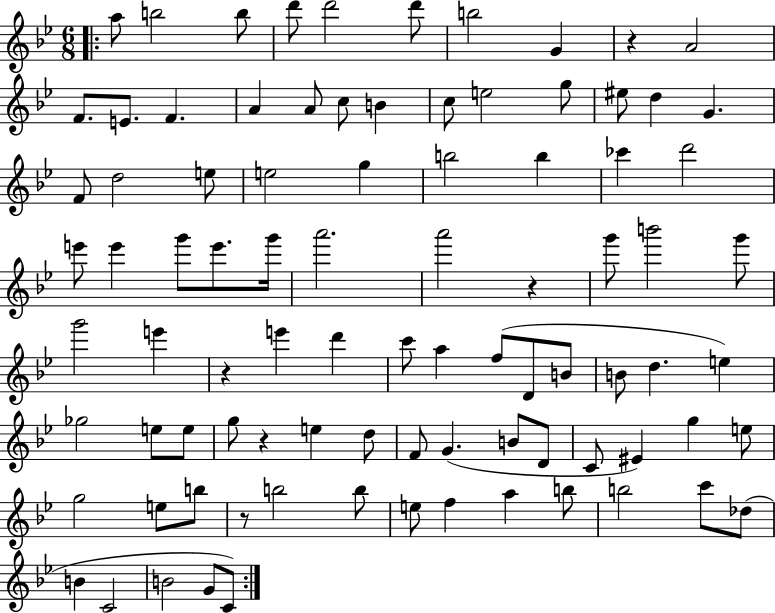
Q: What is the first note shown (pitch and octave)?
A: A5